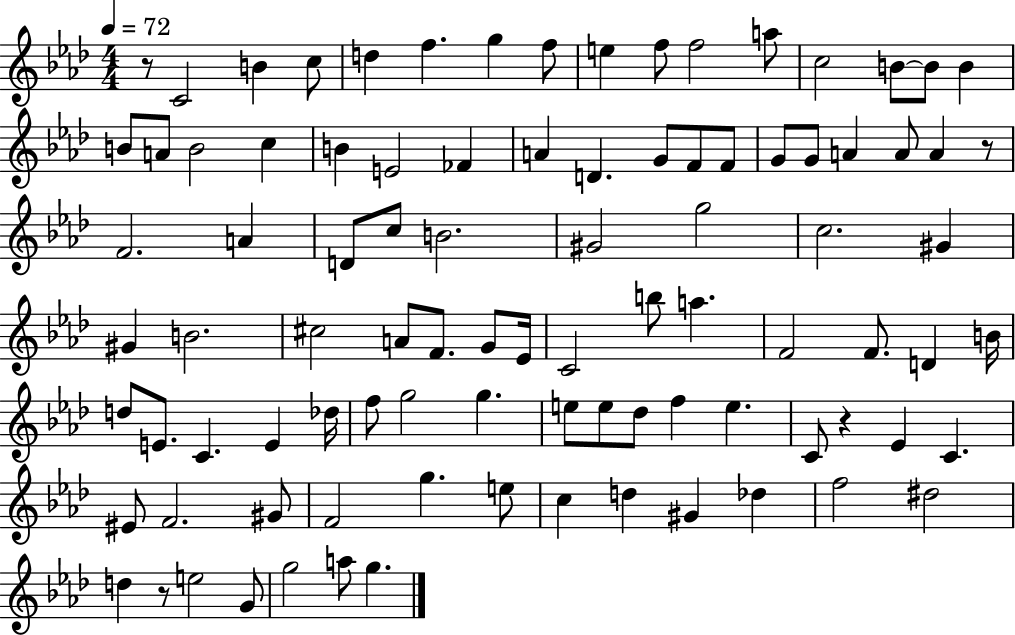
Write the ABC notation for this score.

X:1
T:
M:4/4
L:1/8
Q:1/4=72
K:Ab
z C4 =B2 c | =d2 f3 g2 f | =e2 f f4 =a | c4 =B- =B =B2 |
=B =A =B4 c2 | =B2 =E4 _F2 | =A2 =D3 G F F | G G =A2 =A =A2 z |
F6 =A2 | =D c =B6 | ^G4 =g4 | c6 ^G2 |
^G2 =B6 | ^c4 =A F3/2 G E/2 | C4 =b =a3 | F4 F3/2 =D2 =B/2 |
=d =E3/2 C3 =E2 _d/2 | f g4 g3 | =e =e d f2 =e3 | C z2 E2 C3 |
^E F6 ^G | F4 g3 =e | c2 =d2 ^G2 _d2 | f4 ^d4 |
=d2 z =e4 G | g4 =a g3 |]